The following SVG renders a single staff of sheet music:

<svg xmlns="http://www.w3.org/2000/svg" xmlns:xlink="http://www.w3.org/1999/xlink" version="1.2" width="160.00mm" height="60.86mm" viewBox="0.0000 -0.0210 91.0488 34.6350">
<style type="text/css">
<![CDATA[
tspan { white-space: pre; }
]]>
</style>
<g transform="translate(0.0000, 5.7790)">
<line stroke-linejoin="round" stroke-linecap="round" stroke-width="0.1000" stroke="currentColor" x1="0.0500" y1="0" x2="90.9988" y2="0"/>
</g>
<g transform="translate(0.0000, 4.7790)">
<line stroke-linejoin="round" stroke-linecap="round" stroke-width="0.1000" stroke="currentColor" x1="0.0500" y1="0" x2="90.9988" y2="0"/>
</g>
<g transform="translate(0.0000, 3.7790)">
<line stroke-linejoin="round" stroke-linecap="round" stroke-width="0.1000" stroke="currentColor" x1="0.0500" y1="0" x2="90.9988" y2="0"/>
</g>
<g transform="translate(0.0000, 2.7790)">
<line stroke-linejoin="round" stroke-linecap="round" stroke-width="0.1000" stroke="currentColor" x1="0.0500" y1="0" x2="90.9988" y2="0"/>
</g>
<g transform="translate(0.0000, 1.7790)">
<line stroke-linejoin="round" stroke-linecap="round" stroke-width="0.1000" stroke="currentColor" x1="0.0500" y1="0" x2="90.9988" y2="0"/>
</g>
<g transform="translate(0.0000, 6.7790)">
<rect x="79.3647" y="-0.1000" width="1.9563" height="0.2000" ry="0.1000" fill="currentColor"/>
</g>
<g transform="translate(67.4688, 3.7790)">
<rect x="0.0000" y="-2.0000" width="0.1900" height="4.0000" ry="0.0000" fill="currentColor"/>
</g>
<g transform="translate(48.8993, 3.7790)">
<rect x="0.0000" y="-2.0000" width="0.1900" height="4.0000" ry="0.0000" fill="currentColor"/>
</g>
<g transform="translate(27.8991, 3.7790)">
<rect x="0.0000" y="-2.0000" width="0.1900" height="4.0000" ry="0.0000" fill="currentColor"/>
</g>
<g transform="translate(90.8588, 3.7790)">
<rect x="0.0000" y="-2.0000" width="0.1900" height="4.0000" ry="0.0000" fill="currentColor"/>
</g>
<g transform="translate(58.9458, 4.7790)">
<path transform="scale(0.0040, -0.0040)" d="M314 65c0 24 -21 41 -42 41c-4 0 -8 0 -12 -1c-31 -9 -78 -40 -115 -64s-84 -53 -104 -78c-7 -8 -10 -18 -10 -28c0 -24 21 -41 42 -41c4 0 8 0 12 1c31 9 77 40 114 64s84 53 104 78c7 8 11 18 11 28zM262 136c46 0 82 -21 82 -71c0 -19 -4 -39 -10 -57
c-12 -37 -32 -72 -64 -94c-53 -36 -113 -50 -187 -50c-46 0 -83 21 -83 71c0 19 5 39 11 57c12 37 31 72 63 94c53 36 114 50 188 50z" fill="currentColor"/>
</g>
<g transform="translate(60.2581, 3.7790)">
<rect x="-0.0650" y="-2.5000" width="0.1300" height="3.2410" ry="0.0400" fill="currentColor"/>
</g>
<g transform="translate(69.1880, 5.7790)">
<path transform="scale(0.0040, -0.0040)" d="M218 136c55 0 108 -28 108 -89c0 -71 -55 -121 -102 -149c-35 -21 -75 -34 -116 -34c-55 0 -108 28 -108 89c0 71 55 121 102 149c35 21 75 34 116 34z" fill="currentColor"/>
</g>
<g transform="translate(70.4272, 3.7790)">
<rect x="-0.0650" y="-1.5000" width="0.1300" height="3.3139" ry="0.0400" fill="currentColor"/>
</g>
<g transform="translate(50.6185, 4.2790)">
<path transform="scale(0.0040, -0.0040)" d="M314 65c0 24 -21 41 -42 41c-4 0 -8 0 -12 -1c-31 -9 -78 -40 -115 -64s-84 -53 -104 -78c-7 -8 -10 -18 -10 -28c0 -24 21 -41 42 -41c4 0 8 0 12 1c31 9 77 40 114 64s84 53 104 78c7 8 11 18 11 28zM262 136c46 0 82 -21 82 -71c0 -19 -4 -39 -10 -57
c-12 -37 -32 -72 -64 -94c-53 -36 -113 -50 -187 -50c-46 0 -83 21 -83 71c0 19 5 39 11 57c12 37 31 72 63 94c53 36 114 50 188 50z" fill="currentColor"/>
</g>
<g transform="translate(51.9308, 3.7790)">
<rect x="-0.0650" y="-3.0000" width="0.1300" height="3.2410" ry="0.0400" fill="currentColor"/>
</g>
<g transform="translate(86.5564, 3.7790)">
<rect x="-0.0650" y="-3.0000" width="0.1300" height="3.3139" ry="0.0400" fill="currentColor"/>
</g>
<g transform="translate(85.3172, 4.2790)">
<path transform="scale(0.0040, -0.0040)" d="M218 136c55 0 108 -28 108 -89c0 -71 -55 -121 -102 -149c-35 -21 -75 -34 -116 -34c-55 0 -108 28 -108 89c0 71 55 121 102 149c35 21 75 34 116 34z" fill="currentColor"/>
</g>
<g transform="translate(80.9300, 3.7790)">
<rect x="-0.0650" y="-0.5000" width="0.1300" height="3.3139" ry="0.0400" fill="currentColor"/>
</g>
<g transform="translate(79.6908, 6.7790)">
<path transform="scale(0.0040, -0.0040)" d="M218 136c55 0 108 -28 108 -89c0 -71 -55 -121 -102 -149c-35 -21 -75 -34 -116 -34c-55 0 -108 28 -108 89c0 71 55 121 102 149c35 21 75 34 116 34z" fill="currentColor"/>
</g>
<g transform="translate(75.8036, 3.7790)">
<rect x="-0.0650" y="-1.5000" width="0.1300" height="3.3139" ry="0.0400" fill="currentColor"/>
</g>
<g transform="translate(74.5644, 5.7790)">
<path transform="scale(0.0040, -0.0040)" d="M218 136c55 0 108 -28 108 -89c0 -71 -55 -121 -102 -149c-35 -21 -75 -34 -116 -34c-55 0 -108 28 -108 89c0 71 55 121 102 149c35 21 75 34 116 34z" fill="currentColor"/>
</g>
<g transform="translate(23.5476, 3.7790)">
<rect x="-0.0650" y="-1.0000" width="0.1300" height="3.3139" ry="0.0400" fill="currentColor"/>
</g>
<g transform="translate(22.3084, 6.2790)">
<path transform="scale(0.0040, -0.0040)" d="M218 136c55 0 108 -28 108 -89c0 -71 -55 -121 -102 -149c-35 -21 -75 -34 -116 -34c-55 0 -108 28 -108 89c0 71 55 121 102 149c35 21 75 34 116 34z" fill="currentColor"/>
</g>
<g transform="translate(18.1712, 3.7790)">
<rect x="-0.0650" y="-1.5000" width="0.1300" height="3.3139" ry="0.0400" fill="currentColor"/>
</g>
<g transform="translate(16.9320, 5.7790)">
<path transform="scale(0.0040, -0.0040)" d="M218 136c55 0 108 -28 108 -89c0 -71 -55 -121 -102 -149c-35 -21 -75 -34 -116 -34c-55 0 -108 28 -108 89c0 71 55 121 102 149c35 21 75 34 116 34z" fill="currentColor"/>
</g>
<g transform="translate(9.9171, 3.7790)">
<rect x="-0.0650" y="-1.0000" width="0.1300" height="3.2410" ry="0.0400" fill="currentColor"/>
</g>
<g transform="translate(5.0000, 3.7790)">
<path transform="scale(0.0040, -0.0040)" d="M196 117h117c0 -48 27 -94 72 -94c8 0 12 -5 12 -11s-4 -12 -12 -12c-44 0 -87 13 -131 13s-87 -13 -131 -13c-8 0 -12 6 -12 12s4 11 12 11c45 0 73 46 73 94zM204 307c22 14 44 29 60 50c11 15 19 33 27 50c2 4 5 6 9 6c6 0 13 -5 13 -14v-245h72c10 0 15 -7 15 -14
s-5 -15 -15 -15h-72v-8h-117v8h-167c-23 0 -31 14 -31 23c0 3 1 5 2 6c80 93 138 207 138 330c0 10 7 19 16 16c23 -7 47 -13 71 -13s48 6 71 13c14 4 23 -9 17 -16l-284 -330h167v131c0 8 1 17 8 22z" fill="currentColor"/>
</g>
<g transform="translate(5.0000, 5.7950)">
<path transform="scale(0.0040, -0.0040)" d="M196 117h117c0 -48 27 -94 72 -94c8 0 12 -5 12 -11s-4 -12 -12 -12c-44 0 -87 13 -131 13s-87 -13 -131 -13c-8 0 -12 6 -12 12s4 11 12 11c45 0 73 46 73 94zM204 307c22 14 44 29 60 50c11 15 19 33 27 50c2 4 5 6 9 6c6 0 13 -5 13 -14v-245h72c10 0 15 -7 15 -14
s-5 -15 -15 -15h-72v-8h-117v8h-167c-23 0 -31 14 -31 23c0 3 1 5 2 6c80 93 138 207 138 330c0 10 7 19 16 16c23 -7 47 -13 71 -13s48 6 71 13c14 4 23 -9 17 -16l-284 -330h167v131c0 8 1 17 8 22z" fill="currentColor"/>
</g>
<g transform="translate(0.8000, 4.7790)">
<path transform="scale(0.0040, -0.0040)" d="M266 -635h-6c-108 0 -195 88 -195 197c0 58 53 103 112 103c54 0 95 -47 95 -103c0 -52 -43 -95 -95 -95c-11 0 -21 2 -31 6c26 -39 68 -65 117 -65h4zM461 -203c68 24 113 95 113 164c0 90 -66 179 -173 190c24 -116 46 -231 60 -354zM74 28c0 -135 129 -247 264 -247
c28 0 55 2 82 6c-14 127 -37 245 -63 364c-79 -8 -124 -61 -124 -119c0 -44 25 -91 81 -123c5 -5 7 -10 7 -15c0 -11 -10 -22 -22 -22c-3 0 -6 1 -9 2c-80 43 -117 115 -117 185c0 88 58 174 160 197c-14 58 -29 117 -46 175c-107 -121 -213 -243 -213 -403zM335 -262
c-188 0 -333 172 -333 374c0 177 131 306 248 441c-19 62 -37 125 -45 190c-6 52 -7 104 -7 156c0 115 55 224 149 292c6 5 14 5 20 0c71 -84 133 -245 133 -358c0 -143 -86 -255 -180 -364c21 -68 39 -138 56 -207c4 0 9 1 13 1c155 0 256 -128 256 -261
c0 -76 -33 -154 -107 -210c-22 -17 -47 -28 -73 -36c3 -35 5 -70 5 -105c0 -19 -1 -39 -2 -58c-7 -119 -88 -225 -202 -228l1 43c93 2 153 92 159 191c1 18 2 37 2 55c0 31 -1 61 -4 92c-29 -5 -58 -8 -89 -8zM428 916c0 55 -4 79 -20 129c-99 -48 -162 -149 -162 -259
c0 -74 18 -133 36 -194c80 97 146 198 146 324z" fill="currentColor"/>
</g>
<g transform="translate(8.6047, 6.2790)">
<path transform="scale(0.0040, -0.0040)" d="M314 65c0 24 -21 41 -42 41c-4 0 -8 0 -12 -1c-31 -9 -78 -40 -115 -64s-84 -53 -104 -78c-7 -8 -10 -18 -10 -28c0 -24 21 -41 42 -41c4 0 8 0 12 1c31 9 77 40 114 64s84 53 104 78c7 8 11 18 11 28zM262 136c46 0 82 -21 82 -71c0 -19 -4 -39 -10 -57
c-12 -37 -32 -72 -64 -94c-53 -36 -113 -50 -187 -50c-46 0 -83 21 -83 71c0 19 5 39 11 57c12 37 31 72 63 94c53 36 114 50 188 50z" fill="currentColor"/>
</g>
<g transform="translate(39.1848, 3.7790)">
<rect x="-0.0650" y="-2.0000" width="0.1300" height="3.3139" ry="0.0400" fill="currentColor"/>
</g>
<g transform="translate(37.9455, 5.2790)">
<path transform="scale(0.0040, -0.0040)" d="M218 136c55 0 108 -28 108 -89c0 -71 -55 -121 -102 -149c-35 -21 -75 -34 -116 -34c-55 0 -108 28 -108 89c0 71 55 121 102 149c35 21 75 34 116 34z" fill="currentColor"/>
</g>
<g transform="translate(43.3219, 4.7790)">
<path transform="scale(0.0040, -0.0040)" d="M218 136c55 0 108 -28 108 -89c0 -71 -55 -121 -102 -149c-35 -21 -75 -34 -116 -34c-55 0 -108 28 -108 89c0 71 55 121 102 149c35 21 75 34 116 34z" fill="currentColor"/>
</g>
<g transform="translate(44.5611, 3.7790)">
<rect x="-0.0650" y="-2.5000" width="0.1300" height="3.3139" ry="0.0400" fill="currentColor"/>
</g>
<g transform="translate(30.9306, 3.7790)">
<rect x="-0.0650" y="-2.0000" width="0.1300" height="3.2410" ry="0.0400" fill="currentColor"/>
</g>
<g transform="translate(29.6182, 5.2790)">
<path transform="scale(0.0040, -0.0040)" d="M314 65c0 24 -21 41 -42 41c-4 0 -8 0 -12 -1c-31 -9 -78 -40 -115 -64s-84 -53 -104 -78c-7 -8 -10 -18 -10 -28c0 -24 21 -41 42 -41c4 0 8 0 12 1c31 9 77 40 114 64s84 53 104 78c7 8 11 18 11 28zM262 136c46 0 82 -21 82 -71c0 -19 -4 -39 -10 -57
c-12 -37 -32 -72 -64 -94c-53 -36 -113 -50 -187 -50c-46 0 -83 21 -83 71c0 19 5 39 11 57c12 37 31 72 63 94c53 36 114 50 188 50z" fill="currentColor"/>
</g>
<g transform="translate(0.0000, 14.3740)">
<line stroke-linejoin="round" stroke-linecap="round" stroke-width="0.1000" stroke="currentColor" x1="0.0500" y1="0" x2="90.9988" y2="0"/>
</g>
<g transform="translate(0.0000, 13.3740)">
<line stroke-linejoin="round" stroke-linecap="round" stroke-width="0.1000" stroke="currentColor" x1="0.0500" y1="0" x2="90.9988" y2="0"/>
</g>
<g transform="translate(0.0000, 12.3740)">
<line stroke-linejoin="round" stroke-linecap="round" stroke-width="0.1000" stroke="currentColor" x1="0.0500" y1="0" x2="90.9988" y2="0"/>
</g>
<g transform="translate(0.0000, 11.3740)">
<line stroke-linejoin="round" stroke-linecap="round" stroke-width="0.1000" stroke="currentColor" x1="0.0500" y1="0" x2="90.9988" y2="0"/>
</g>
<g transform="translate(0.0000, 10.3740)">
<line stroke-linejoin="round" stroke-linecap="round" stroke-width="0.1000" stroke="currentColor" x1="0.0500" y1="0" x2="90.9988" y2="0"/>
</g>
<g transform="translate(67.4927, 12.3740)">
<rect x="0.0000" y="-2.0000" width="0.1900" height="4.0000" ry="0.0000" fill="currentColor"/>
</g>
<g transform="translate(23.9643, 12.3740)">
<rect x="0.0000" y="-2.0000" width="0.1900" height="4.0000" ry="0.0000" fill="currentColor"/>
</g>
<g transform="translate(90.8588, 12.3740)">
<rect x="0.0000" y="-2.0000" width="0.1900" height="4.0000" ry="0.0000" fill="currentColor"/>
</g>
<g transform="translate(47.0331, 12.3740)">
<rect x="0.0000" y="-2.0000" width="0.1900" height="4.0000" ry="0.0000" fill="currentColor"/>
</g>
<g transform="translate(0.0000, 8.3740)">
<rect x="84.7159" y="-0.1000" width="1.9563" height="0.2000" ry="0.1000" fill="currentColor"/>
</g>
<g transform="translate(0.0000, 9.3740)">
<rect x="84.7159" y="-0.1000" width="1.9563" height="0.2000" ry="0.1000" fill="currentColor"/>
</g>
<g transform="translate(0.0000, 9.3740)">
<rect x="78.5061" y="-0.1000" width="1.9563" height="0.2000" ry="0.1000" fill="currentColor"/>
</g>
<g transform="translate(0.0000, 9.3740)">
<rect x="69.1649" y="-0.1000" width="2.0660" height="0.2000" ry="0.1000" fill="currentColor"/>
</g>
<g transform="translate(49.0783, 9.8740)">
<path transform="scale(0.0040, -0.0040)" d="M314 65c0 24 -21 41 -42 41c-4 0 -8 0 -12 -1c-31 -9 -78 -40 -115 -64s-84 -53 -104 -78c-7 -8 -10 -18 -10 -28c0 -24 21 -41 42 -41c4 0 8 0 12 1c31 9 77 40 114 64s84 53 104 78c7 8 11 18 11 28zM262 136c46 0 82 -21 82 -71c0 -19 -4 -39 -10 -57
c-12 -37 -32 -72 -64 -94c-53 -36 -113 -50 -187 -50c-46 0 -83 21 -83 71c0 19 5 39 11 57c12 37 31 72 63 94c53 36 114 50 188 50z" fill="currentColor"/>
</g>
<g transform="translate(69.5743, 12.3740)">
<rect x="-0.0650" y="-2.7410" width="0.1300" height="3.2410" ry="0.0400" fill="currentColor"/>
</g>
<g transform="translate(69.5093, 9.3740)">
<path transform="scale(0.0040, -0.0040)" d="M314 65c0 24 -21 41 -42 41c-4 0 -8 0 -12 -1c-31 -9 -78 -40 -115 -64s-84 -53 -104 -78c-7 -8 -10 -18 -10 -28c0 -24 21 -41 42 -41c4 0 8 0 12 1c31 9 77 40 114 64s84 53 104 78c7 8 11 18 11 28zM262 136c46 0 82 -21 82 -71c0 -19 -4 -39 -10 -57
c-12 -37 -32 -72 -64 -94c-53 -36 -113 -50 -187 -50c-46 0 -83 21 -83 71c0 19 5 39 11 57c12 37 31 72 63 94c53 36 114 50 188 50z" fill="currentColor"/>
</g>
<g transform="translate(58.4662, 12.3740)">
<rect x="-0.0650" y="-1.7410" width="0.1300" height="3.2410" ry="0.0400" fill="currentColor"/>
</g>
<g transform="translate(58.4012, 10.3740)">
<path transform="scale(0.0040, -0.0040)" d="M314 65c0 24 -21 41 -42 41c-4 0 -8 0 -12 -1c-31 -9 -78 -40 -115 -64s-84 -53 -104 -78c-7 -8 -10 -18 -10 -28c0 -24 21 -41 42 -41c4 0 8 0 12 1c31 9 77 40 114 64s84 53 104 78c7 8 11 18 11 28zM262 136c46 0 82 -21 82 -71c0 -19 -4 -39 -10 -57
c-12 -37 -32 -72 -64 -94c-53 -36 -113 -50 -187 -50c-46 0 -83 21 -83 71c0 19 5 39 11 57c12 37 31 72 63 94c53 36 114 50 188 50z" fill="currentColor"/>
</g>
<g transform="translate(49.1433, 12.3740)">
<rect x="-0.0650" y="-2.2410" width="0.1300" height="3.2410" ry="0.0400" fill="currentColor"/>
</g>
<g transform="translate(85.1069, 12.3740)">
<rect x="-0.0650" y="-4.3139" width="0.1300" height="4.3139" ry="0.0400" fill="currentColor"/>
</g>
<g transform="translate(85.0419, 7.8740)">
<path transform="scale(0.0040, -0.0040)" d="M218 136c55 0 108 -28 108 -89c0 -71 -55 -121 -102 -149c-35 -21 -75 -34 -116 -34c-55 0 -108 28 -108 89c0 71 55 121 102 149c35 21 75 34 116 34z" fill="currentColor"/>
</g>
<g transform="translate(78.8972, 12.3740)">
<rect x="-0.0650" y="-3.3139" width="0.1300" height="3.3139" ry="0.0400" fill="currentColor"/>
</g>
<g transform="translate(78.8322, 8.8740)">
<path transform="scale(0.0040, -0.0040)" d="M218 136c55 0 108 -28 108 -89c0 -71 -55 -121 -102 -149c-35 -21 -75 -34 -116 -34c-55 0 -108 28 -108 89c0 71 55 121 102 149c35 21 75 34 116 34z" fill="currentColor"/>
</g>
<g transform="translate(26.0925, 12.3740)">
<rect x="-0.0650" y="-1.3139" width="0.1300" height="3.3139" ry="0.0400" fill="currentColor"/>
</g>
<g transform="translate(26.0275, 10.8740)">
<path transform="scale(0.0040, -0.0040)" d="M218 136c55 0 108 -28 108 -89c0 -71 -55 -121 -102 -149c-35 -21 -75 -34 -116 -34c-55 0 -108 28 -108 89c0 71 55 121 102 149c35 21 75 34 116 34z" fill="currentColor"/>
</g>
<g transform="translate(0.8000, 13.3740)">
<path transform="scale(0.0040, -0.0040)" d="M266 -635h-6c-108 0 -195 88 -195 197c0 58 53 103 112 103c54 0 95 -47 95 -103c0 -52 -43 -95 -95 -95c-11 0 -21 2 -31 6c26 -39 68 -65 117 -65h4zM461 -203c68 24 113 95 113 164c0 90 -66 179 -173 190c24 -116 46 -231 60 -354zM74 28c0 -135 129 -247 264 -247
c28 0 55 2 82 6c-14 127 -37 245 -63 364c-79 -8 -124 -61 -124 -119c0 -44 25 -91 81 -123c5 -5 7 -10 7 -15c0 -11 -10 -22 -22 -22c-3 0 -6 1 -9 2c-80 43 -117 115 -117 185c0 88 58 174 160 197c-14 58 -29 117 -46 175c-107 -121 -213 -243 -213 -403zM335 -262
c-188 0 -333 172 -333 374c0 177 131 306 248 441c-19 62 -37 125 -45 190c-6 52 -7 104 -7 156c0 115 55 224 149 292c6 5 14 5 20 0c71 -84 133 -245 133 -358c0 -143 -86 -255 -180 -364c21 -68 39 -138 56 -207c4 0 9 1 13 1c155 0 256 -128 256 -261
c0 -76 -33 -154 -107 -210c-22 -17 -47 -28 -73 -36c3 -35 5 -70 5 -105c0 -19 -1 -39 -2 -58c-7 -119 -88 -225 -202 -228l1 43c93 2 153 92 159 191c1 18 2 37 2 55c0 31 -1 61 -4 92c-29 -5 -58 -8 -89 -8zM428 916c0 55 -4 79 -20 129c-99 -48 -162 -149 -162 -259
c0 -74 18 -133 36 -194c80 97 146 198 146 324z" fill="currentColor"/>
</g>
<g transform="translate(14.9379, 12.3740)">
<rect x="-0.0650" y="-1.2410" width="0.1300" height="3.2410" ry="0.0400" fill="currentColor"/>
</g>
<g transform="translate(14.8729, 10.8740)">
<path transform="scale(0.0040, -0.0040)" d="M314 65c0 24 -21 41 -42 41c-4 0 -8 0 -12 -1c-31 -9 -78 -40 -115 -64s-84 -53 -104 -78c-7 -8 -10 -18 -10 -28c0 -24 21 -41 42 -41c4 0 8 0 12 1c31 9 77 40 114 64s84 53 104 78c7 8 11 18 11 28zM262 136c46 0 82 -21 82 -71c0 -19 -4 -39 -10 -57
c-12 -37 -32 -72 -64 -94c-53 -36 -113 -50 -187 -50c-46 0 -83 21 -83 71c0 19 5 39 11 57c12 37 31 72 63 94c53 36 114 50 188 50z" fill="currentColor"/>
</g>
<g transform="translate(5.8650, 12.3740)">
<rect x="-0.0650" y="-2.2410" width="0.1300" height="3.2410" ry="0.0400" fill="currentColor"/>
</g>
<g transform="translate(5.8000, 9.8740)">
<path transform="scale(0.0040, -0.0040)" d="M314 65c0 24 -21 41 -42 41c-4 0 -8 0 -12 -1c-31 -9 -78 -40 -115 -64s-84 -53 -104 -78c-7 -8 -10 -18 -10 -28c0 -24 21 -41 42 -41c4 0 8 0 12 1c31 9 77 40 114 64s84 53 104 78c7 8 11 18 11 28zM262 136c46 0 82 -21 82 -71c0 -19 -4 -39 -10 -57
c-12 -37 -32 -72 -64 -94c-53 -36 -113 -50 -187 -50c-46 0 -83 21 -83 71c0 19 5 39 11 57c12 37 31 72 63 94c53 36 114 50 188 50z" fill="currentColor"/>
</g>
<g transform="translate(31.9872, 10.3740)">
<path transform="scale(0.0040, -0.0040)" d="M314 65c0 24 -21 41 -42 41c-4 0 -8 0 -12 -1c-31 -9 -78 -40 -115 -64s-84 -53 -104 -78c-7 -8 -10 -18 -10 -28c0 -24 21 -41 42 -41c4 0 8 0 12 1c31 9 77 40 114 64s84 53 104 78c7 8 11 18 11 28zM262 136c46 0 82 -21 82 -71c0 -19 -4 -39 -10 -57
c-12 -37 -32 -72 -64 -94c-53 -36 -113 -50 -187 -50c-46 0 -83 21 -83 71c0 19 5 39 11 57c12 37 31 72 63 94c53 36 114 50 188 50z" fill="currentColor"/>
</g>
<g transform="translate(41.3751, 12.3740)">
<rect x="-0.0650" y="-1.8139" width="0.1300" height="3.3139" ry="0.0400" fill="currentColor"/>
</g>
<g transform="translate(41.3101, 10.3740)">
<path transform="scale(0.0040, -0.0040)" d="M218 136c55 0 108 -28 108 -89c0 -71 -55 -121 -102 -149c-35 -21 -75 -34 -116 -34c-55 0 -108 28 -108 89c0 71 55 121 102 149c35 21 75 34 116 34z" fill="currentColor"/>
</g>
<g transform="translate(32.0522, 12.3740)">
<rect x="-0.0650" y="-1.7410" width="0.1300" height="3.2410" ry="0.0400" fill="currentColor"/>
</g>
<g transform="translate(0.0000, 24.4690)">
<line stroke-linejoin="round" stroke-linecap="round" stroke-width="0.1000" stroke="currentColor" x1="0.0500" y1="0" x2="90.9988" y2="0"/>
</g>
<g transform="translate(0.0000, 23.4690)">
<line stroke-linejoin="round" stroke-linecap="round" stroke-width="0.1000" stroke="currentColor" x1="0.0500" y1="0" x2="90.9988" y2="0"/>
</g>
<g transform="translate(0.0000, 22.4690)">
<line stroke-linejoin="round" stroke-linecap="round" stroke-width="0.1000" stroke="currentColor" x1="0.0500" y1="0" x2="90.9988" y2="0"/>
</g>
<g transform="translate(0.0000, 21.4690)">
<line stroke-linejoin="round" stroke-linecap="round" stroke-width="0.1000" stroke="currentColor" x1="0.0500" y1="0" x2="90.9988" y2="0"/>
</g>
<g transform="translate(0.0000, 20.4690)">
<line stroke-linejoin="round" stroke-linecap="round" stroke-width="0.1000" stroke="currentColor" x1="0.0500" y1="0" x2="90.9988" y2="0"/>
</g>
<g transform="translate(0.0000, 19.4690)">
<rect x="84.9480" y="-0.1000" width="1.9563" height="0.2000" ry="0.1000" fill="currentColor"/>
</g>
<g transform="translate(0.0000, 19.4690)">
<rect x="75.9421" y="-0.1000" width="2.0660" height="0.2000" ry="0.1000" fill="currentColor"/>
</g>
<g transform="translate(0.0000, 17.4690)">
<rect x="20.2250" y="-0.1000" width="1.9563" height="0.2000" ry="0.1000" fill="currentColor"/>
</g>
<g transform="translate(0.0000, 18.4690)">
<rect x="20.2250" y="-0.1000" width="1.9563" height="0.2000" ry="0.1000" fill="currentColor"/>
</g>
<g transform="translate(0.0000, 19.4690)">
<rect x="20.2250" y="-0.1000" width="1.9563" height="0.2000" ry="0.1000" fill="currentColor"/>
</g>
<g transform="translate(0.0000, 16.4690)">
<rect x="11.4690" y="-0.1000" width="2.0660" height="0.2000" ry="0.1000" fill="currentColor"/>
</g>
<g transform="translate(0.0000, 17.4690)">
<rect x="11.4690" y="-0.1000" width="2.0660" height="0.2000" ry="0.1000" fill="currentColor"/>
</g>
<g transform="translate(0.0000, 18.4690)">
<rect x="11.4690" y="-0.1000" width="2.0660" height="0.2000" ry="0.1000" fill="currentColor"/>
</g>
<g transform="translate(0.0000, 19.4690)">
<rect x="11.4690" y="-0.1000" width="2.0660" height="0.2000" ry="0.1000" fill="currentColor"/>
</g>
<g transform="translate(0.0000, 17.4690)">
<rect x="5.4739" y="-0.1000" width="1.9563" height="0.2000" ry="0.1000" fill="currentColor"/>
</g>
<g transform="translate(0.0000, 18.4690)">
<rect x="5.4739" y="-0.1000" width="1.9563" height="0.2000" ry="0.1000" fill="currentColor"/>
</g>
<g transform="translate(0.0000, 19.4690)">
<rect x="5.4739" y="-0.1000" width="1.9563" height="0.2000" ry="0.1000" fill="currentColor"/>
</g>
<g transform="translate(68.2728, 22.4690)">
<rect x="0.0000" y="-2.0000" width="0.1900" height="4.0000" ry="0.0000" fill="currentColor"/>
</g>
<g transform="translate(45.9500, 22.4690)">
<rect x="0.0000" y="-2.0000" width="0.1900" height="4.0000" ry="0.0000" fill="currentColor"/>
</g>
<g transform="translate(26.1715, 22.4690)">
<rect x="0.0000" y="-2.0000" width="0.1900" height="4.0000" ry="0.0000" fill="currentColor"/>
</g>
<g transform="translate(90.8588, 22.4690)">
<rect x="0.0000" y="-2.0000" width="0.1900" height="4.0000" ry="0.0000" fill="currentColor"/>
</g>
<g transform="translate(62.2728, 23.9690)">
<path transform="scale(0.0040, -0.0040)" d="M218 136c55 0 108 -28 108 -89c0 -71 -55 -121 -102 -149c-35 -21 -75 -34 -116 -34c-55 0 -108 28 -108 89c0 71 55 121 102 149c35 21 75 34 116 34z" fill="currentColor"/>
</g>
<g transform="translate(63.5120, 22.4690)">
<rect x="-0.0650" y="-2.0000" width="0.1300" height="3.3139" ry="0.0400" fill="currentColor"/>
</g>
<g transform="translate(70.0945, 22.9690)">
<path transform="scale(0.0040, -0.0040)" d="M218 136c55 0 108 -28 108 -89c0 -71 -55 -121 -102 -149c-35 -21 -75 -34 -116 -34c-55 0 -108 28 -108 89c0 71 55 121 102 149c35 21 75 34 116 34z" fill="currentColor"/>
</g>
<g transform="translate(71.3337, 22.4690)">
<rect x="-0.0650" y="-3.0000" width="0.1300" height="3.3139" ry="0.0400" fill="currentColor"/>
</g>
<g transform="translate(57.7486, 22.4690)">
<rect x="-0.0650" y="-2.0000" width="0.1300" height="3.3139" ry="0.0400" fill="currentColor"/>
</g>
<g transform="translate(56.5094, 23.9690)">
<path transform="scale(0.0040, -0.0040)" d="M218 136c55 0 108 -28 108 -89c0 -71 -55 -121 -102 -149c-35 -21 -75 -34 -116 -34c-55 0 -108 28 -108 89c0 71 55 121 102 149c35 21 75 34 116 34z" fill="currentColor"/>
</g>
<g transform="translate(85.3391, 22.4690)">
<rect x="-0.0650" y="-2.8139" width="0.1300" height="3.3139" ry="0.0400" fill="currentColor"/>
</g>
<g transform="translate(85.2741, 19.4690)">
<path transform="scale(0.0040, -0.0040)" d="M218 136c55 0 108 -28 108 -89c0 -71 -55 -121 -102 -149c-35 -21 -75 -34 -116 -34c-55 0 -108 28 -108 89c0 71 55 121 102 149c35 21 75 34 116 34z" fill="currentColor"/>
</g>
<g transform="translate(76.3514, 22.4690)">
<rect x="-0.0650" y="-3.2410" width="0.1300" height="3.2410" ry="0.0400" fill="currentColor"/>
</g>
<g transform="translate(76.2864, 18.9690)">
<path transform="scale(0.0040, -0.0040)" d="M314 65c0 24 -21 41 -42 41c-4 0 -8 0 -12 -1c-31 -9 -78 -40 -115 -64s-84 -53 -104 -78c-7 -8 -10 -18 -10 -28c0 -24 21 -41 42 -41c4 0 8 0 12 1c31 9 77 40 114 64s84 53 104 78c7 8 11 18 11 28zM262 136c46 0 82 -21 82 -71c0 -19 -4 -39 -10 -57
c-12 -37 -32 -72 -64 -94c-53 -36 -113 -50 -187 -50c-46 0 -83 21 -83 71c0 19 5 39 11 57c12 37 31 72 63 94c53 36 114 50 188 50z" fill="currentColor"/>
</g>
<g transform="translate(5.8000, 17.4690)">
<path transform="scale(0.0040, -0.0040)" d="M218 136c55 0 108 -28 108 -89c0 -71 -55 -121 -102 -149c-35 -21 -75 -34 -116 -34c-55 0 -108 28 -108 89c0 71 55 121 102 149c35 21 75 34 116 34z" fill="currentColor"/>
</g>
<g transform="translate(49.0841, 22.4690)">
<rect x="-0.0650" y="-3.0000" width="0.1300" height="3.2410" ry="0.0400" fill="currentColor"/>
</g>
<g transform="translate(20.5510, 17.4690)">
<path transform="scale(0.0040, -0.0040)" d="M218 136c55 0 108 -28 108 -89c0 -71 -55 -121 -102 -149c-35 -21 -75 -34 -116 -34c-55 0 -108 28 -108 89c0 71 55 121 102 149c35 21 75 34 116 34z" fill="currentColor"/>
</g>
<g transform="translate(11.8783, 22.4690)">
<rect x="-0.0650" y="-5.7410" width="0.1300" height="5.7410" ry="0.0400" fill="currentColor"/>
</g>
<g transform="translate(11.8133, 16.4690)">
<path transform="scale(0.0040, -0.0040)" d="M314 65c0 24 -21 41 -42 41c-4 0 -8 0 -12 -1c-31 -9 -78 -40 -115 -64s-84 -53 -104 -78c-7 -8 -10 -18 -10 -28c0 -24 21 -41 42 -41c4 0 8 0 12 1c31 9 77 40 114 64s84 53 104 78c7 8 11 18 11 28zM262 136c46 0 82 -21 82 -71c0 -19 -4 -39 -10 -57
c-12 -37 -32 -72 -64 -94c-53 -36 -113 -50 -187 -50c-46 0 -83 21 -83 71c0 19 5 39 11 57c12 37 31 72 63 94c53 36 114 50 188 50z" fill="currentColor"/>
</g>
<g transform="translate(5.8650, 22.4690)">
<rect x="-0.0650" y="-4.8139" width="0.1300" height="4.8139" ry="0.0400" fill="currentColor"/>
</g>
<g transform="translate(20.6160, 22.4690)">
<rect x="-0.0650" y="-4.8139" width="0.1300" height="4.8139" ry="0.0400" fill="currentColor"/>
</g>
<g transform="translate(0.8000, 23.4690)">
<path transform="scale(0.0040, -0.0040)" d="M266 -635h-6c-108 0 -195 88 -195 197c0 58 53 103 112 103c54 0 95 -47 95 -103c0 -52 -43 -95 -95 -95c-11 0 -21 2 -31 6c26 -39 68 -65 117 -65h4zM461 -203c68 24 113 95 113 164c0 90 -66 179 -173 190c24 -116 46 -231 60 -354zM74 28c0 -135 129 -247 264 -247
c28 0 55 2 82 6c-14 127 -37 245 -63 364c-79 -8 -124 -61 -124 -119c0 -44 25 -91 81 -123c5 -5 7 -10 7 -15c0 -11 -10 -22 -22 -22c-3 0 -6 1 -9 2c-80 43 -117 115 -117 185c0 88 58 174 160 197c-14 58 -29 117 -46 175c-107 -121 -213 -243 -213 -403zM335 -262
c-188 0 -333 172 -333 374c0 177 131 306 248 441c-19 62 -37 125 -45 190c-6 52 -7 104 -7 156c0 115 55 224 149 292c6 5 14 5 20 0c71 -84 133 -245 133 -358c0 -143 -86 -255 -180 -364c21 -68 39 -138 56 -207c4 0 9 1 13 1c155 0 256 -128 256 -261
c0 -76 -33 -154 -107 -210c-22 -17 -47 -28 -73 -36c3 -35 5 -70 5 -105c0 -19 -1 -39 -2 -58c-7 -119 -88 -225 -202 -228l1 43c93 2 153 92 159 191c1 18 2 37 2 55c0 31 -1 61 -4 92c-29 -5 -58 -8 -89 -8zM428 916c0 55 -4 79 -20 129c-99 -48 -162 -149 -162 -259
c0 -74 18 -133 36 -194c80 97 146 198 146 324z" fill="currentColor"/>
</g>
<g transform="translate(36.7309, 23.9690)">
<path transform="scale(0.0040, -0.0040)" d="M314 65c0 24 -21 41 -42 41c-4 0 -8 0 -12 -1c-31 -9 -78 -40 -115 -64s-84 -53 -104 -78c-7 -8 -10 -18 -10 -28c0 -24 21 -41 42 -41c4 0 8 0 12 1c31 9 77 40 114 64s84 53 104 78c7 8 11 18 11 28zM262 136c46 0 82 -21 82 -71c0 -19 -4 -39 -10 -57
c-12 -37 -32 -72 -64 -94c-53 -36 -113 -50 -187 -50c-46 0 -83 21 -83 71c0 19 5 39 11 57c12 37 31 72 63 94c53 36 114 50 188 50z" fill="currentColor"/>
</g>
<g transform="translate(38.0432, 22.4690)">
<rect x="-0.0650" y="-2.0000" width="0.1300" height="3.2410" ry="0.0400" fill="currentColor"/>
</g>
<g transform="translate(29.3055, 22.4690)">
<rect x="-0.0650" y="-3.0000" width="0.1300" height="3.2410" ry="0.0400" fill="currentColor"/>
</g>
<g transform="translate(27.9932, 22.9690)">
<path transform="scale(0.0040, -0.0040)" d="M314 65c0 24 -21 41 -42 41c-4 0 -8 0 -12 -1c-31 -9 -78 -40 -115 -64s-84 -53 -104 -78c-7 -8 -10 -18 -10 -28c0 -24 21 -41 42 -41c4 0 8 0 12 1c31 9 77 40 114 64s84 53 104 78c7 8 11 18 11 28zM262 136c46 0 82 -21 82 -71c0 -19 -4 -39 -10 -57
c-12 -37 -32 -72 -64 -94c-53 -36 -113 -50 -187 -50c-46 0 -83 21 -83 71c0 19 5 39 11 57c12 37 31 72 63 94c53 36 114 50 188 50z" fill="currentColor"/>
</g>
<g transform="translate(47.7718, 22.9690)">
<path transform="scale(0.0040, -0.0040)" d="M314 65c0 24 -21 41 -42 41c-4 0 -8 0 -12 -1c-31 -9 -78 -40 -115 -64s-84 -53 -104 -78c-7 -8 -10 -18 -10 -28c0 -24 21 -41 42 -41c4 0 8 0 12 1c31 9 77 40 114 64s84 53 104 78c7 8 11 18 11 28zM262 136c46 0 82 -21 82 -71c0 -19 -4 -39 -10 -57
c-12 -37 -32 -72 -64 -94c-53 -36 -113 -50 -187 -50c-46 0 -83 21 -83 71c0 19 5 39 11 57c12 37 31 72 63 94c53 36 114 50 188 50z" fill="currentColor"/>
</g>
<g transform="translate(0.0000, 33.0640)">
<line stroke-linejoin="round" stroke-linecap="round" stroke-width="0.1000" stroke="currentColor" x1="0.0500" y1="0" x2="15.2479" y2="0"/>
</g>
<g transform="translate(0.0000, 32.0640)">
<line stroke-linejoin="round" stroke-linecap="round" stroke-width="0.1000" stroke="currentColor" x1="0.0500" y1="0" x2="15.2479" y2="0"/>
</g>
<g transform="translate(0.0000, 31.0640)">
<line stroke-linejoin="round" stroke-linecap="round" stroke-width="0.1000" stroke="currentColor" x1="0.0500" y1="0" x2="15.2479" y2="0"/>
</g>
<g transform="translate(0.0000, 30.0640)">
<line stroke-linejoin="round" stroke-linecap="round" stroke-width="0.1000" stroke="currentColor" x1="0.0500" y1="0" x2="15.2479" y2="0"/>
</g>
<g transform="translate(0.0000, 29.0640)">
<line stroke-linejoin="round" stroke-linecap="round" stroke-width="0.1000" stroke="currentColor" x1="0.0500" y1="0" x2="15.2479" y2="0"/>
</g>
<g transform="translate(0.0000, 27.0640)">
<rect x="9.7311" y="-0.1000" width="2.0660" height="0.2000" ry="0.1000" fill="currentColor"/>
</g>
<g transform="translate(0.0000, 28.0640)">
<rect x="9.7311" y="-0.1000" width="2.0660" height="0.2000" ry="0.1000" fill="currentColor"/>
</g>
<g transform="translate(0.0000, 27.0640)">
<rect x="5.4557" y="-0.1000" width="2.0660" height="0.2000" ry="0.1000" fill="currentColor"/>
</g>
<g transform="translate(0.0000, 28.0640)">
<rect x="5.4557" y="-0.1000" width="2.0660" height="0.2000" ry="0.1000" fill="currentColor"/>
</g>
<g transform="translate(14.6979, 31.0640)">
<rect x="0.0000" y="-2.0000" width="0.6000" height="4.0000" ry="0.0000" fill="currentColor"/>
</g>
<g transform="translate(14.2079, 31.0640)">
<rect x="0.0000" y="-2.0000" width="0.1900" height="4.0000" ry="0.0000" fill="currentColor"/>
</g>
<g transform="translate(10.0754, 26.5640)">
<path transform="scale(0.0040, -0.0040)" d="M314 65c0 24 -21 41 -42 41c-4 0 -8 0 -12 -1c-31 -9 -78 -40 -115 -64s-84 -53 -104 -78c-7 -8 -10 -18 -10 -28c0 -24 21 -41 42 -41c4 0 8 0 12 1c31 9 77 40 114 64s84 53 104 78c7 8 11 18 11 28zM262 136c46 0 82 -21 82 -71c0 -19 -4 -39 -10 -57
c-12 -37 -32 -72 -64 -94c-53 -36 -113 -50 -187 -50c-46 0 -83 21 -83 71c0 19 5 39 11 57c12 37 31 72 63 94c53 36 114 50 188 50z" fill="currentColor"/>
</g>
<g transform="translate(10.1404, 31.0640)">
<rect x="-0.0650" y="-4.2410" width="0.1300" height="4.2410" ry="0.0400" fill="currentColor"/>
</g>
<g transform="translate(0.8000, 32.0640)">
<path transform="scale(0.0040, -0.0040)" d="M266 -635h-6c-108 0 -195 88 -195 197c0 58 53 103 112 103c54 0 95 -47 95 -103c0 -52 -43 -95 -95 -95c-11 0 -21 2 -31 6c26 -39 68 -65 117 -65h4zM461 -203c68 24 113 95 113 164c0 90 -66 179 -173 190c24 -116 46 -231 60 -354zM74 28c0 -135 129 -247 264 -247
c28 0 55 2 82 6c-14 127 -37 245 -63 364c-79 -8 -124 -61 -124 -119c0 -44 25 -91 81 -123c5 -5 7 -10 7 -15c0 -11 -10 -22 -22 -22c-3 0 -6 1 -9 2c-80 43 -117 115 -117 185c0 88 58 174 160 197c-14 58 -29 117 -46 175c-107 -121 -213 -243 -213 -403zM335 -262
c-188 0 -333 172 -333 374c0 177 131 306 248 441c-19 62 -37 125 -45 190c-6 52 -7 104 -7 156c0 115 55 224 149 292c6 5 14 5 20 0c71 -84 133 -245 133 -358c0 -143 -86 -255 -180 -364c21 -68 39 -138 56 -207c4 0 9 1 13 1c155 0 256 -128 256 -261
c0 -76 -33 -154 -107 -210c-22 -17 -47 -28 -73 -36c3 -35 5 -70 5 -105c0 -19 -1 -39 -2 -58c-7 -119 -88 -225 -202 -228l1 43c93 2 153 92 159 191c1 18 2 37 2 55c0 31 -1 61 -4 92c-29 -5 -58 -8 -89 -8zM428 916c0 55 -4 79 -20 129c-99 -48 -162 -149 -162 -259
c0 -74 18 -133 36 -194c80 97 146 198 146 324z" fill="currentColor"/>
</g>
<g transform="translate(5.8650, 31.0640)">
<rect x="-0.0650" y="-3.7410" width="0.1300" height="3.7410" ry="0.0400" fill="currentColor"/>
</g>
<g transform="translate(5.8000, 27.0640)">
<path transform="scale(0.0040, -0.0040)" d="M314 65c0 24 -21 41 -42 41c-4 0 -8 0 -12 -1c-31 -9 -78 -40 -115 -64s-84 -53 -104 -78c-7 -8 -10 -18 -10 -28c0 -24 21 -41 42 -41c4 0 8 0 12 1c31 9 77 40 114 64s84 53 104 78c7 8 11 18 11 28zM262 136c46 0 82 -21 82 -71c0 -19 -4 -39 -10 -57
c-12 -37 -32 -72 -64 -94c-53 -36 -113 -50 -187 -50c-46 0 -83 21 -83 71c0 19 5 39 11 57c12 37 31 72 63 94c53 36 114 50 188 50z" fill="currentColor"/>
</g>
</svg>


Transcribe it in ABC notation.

X:1
T:
M:4/4
L:1/8
K:C
D4 E2 D2 | F4 F2 G2 | A4 G4 | E2 E2 C2 A2 |
g4 e4 | e2 f4 f2 | g4 f4 | a4 b2 d'2 |
e'2 g'4 e'2 | A4 F4 | A4 F2 F2 | A2 b4 a2 |
c'4 d'4 |]